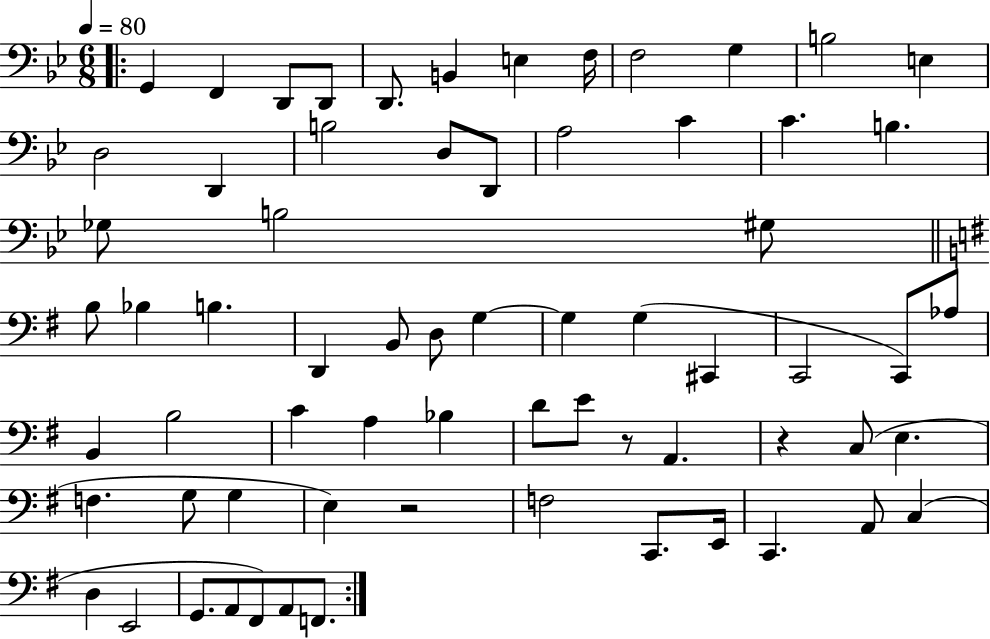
G2/q F2/q D2/e D2/e D2/e. B2/q E3/q F3/s F3/h G3/q B3/h E3/q D3/h D2/q B3/h D3/e D2/e A3/h C4/q C4/q. B3/q. Gb3/e B3/h G#3/e B3/e Bb3/q B3/q. D2/q B2/e D3/e G3/q G3/q G3/q C#2/q C2/h C2/e Ab3/e B2/q B3/h C4/q A3/q Bb3/q D4/e E4/e R/e A2/q. R/q C3/e E3/q. F3/q. G3/e G3/q E3/q R/h F3/h C2/e. E2/s C2/q. A2/e C3/q D3/q E2/h G2/e. A2/e F#2/e A2/e F2/e.